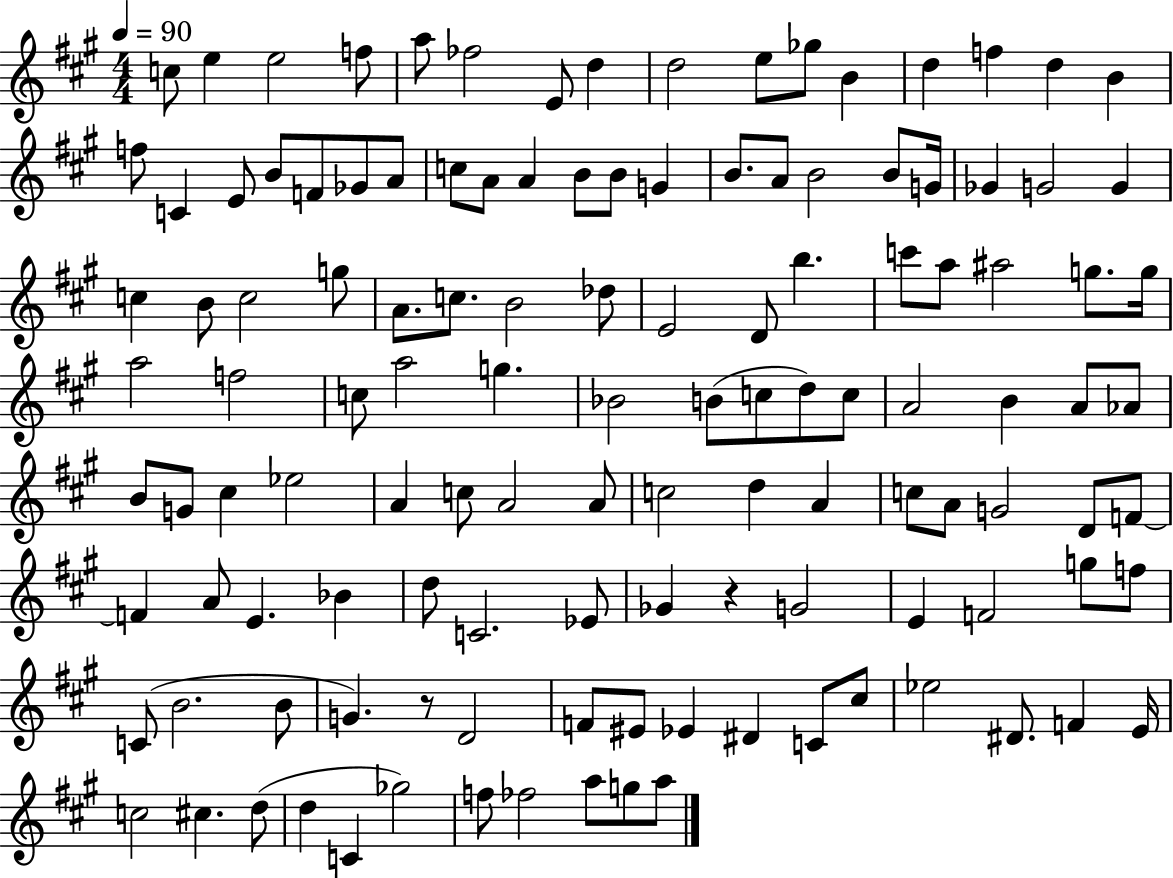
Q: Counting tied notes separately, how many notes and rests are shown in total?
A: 124